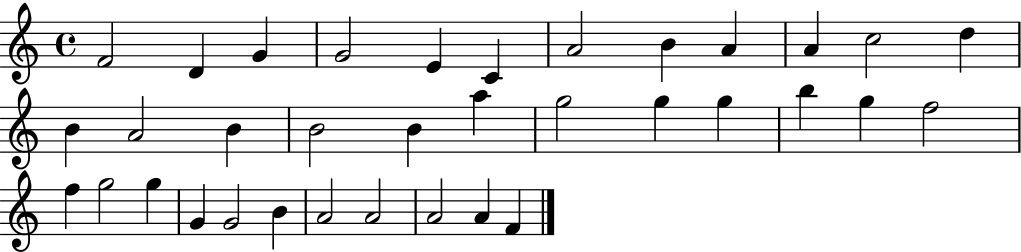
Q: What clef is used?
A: treble